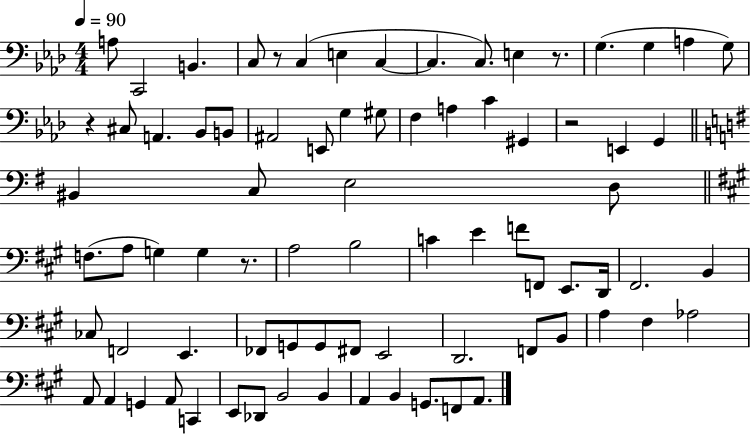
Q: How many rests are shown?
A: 5